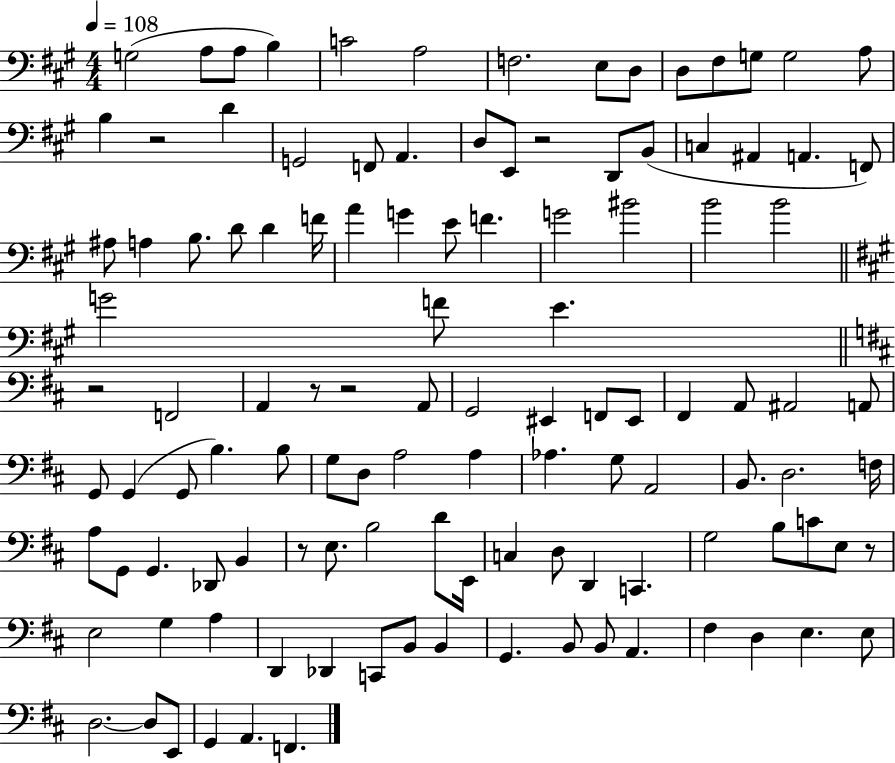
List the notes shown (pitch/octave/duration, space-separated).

G3/h A3/e A3/e B3/q C4/h A3/h F3/h. E3/e D3/e D3/e F#3/e G3/e G3/h A3/e B3/q R/h D4/q G2/h F2/e A2/q. D3/e E2/e R/h D2/e B2/e C3/q A#2/q A2/q. F2/e A#3/e A3/q B3/e. D4/e D4/q F4/s A4/q G4/q E4/e F4/q. G4/h B#4/h B4/h B4/h G4/h F4/e E4/q. R/h F2/h A2/q R/e R/h A2/e G2/h E#2/q F2/e E#2/e F#2/q A2/e A#2/h A2/e G2/e G2/q G2/e B3/q. B3/e G3/e D3/e A3/h A3/q Ab3/q. G3/e A2/h B2/e. D3/h. F3/s A3/e G2/e G2/q. Db2/e B2/q R/e E3/e. B3/h D4/e E2/s C3/q D3/e D2/q C2/q. G3/h B3/e C4/e E3/e R/e E3/h G3/q A3/q D2/q Db2/q C2/e B2/e B2/q G2/q. B2/e B2/e A2/q. F#3/q D3/q E3/q. E3/e D3/h. D3/e E2/e G2/q A2/q. F2/q.